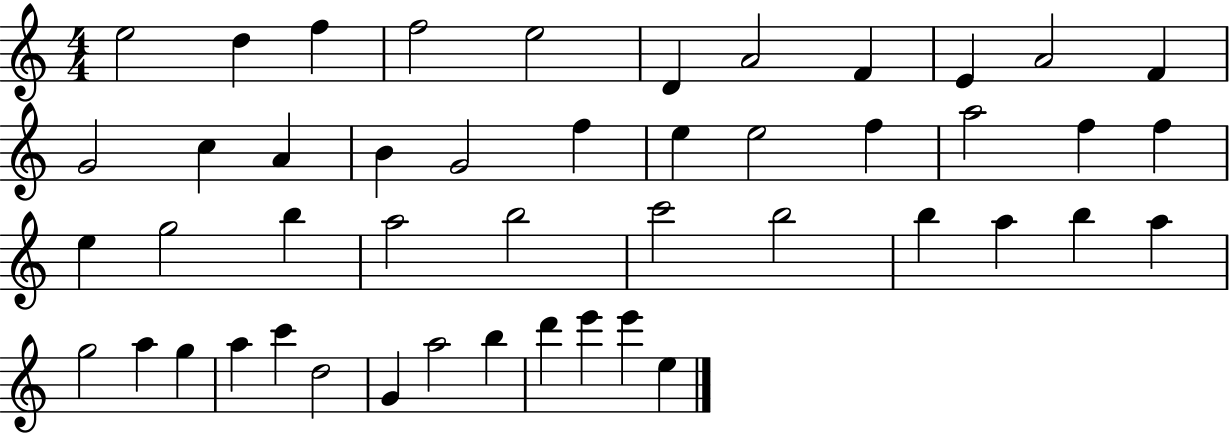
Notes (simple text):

E5/h D5/q F5/q F5/h E5/h D4/q A4/h F4/q E4/q A4/h F4/q G4/h C5/q A4/q B4/q G4/h F5/q E5/q E5/h F5/q A5/h F5/q F5/q E5/q G5/h B5/q A5/h B5/h C6/h B5/h B5/q A5/q B5/q A5/q G5/h A5/q G5/q A5/q C6/q D5/h G4/q A5/h B5/q D6/q E6/q E6/q E5/q